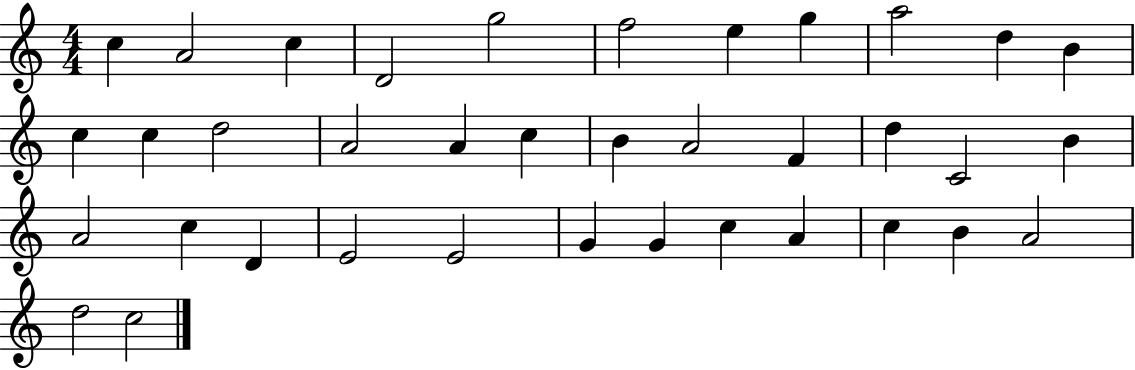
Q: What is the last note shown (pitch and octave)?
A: C5